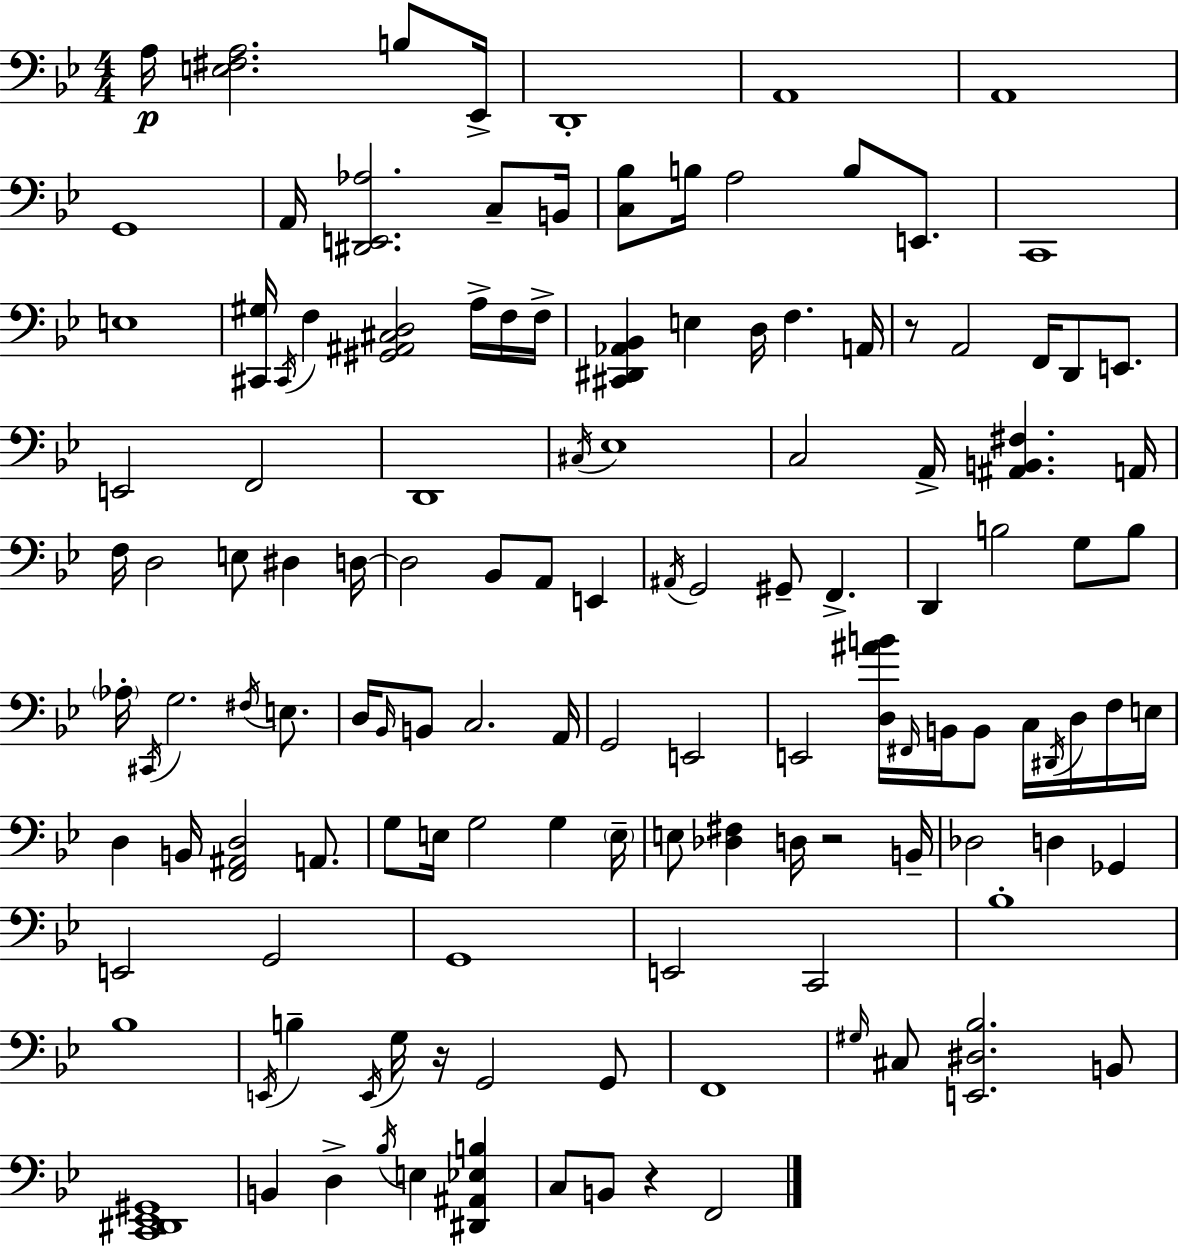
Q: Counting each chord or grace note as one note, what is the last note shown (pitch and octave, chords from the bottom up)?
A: F2